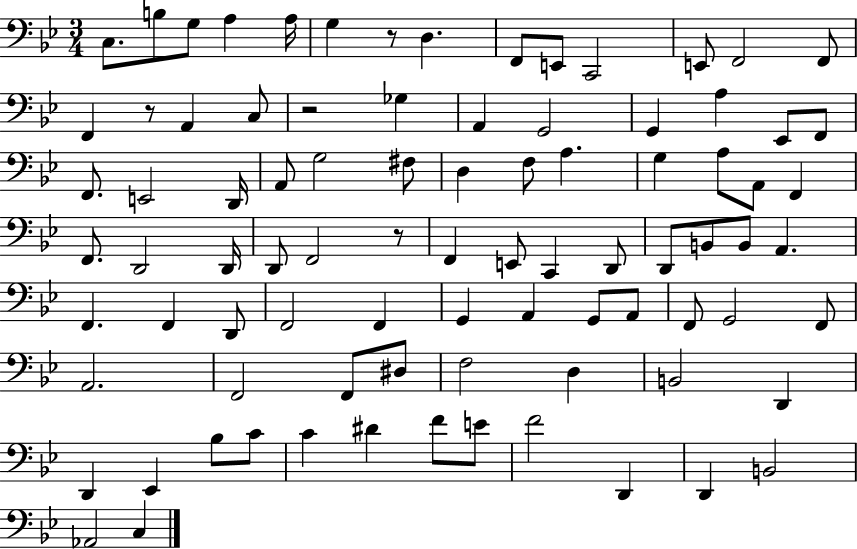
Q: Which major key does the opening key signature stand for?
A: Bb major